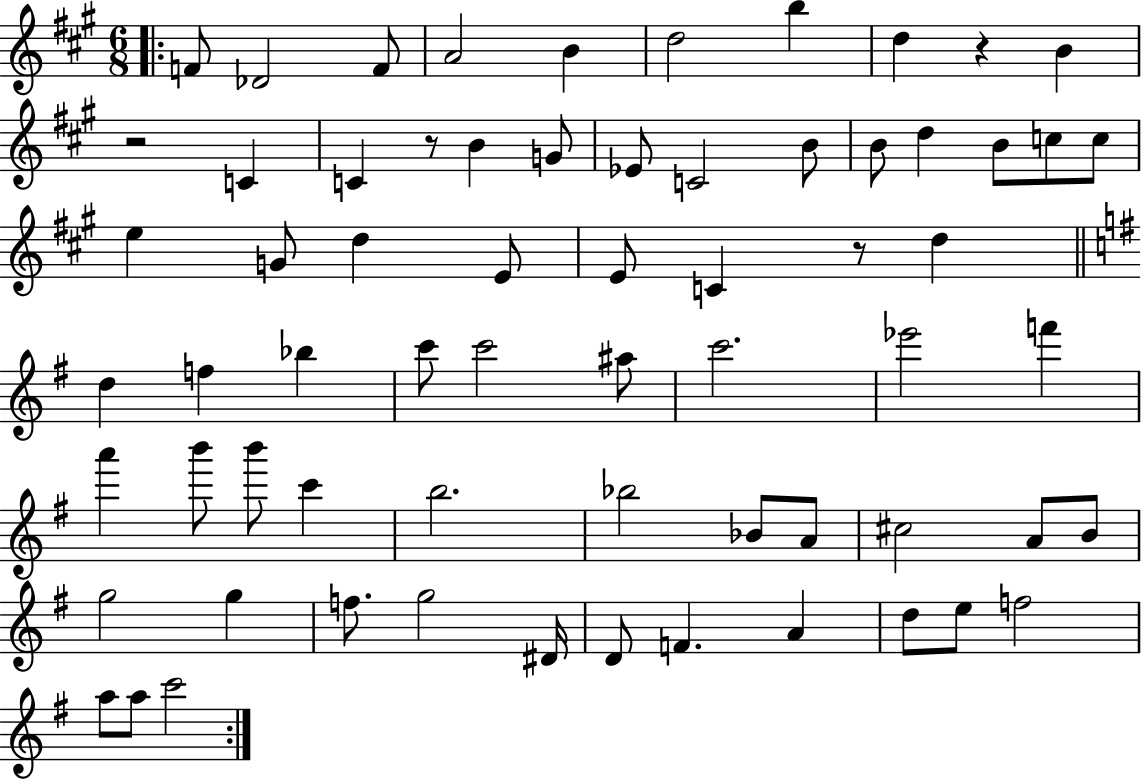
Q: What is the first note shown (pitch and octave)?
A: F4